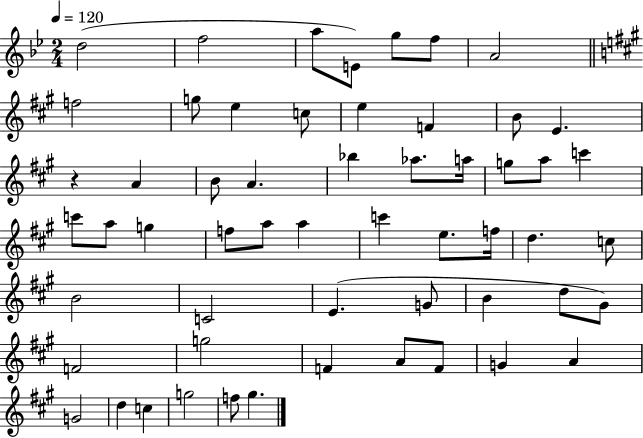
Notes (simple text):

D5/h F5/h A5/e E4/e G5/e F5/e A4/h F5/h G5/e E5/q C5/e E5/q F4/q B4/e E4/q. R/q A4/q B4/e A4/q. Bb5/q Ab5/e. A5/s G5/e A5/e C6/q C6/e A5/e G5/q F5/e A5/e A5/q C6/q E5/e. F5/s D5/q. C5/e B4/h C4/h E4/q. G4/e B4/q D5/e G#4/e F4/h G5/h F4/q A4/e F4/e G4/q A4/q G4/h D5/q C5/q G5/h F5/e G#5/q.